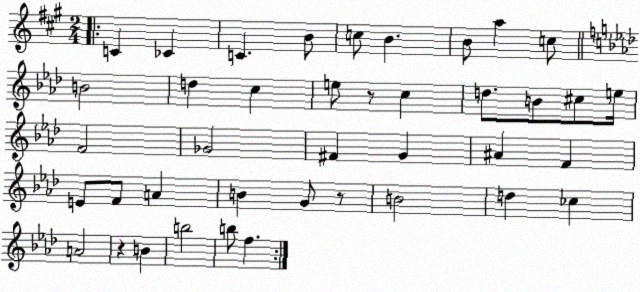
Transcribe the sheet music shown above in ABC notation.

X:1
T:
M:2/4
L:1/8
K:A
|: =C2 _C2 | =C3 B | =c B3 | B a2 =c ||
K:Ab
=B4 | =d2 c2 | =e z c2 | =d3/2 =B ^c =e/2 |
F4 | _G4 | ^F2 G2 | ^A2 F2 |
=E F =A2 | =B2 G z | =B4 | =d2 _c2 |
=A4 | z2 =B2 | =b4 | =b f3 :|